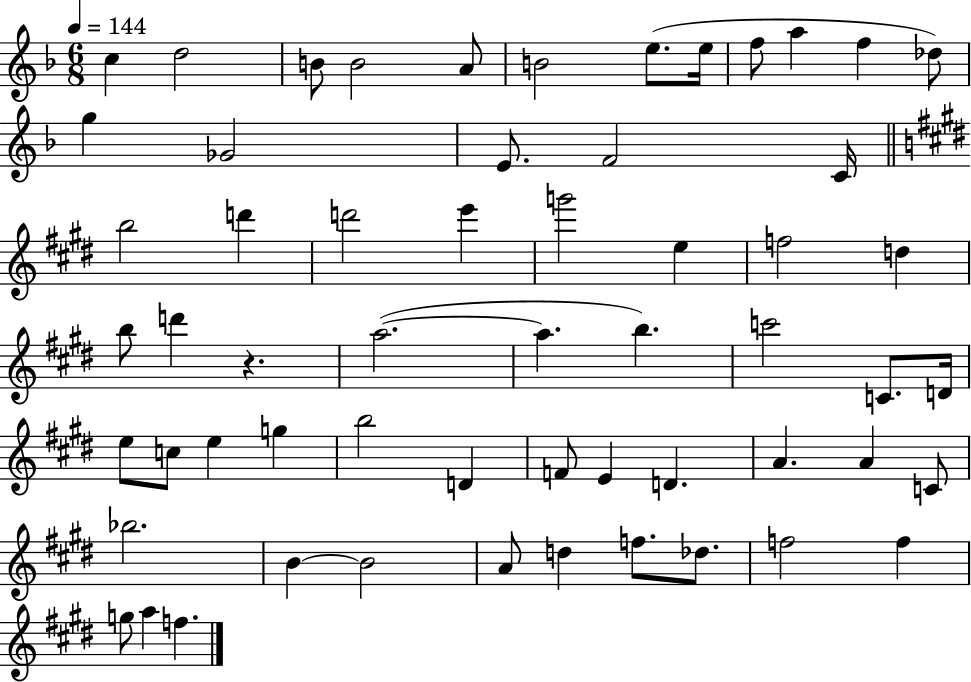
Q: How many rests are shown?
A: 1